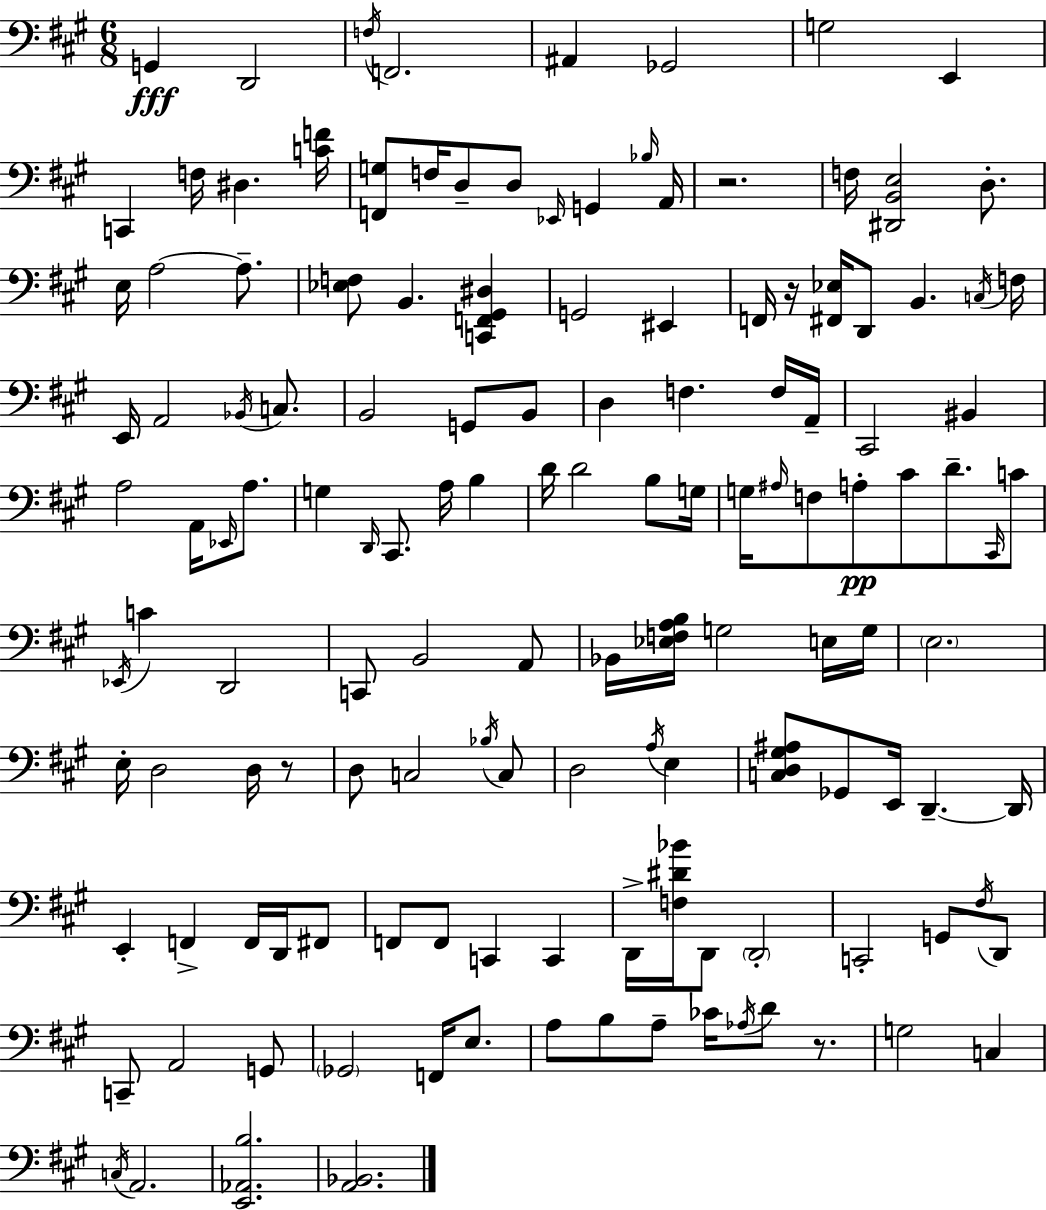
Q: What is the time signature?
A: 6/8